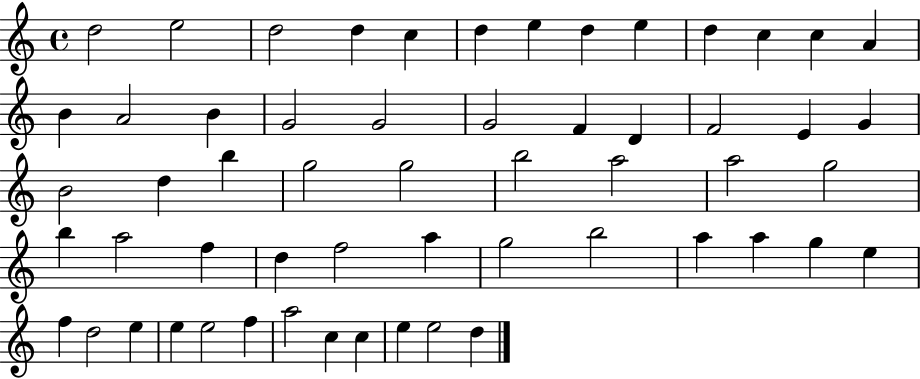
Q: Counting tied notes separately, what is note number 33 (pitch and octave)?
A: G5